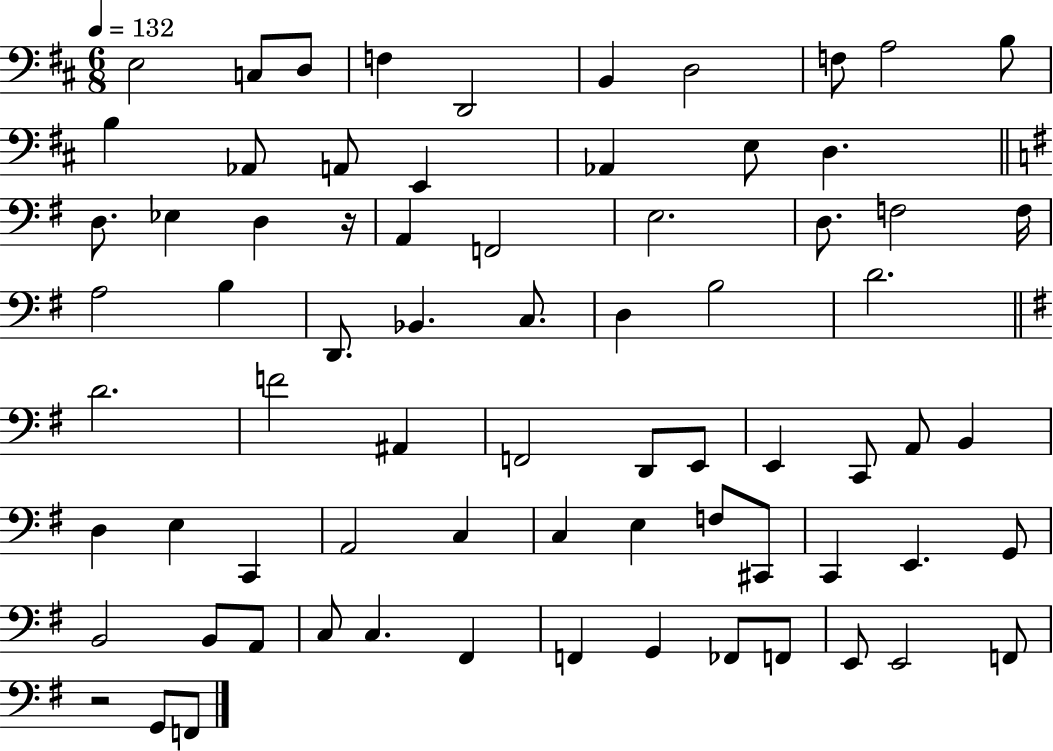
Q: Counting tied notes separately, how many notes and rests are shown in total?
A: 73